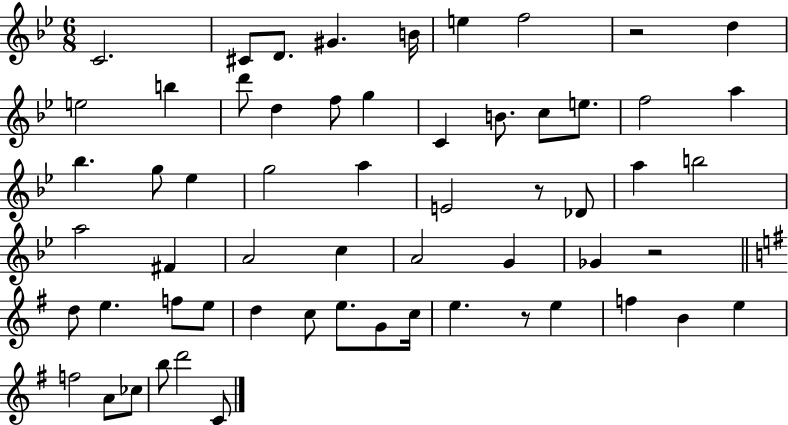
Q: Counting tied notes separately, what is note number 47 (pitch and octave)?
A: E5